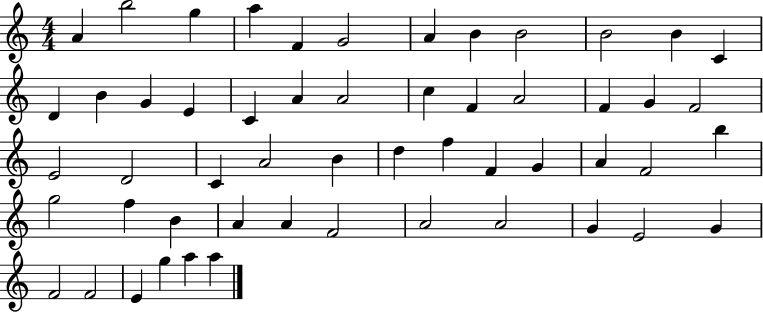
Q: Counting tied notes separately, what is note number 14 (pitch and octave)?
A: B4